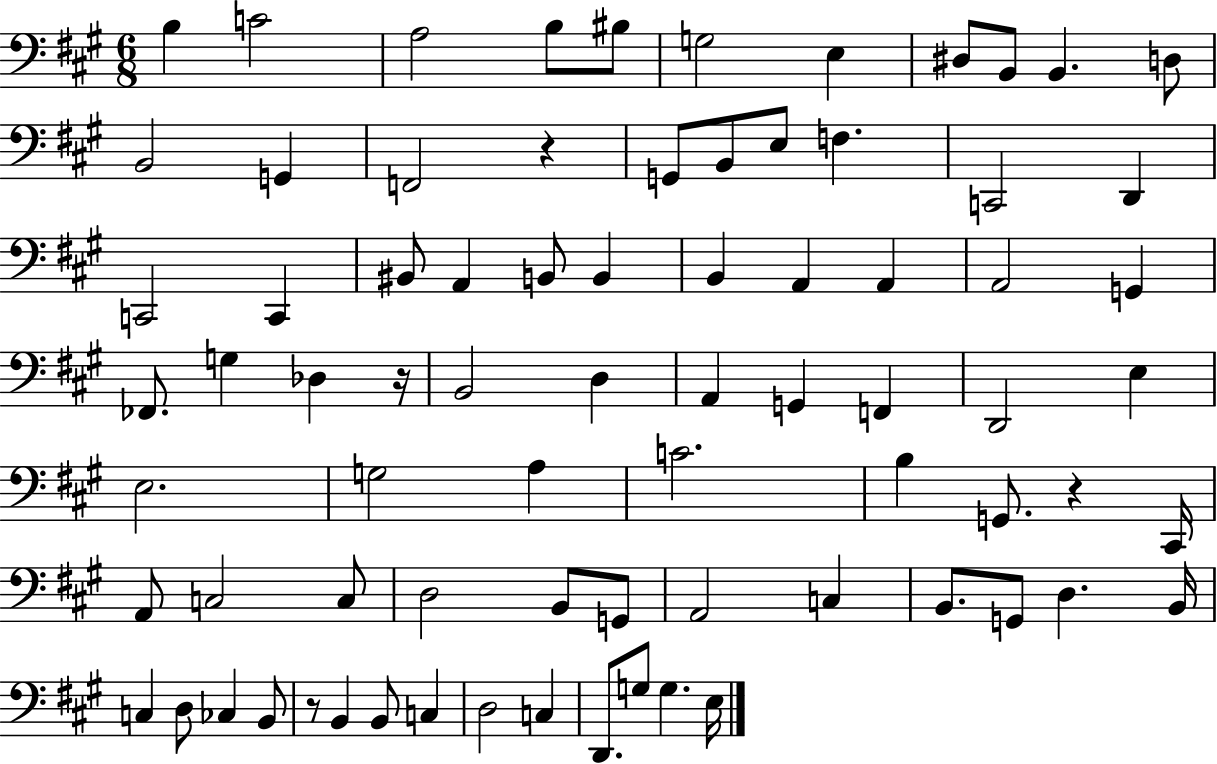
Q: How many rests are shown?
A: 4